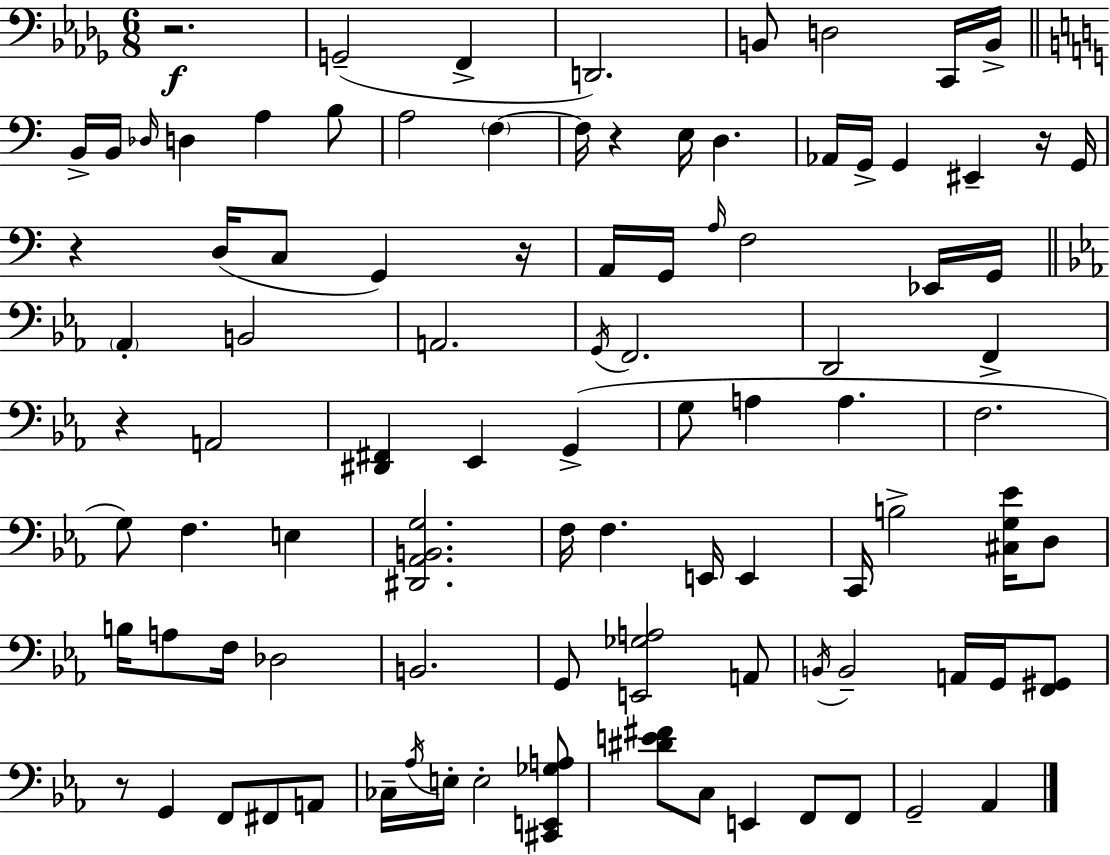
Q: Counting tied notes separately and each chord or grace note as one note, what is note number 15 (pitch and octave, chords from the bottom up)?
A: F3